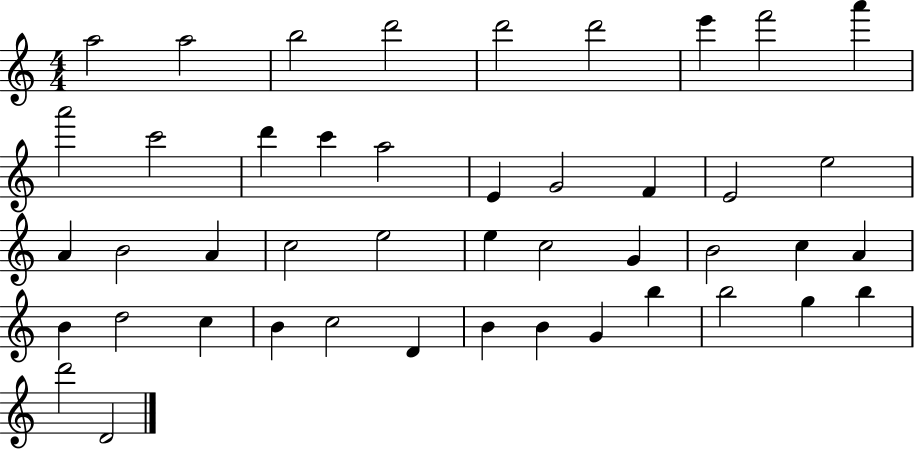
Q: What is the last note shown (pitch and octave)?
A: D4